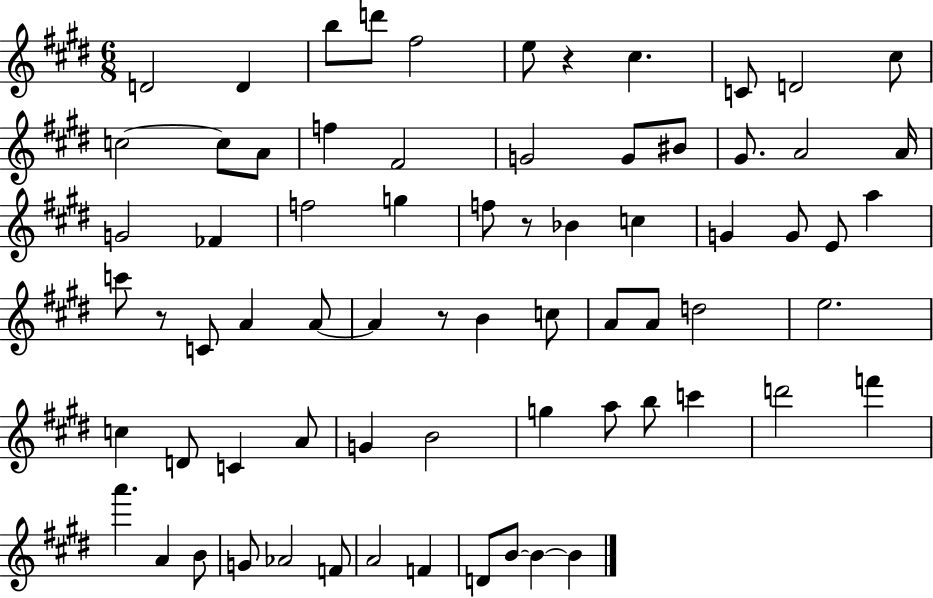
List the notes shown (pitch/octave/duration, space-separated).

D4/h D4/q B5/e D6/e F#5/h E5/e R/q C#5/q. C4/e D4/h C#5/e C5/h C5/e A4/e F5/q F#4/h G4/h G4/e B#4/e G#4/e. A4/h A4/s G4/h Fb4/q F5/h G5/q F5/e R/e Bb4/q C5/q G4/q G4/e E4/e A5/q C6/e R/e C4/e A4/q A4/e A4/q R/e B4/q C5/e A4/e A4/e D5/h E5/h. C5/q D4/e C4/q A4/e G4/q B4/h G5/q A5/e B5/e C6/q D6/h F6/q A6/q. A4/q B4/e G4/e Ab4/h F4/e A4/h F4/q D4/e B4/e B4/q B4/q